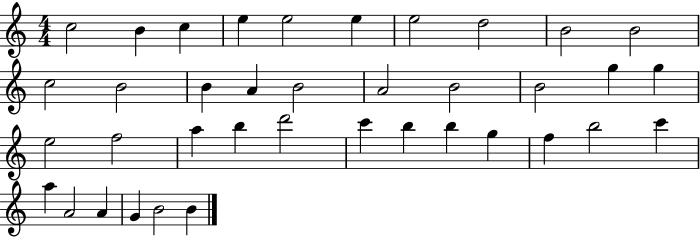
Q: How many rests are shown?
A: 0